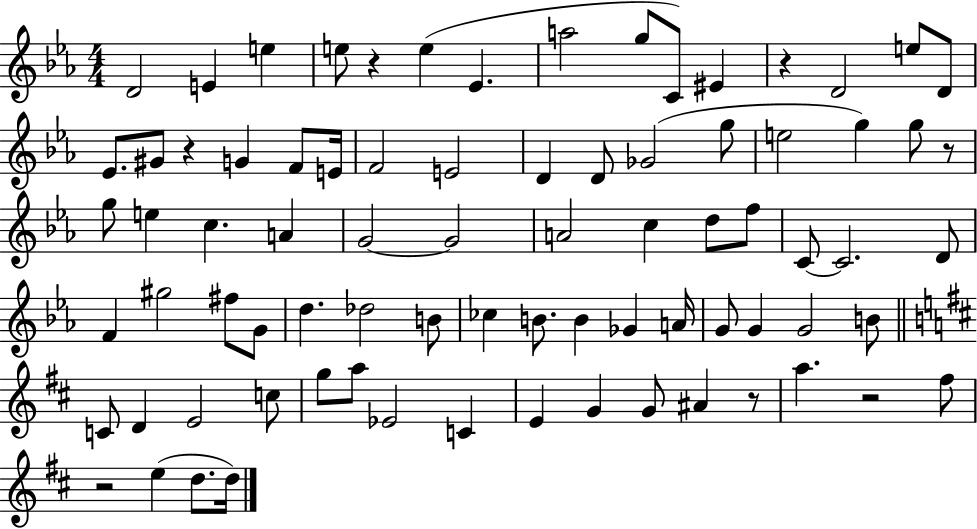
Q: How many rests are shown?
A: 7